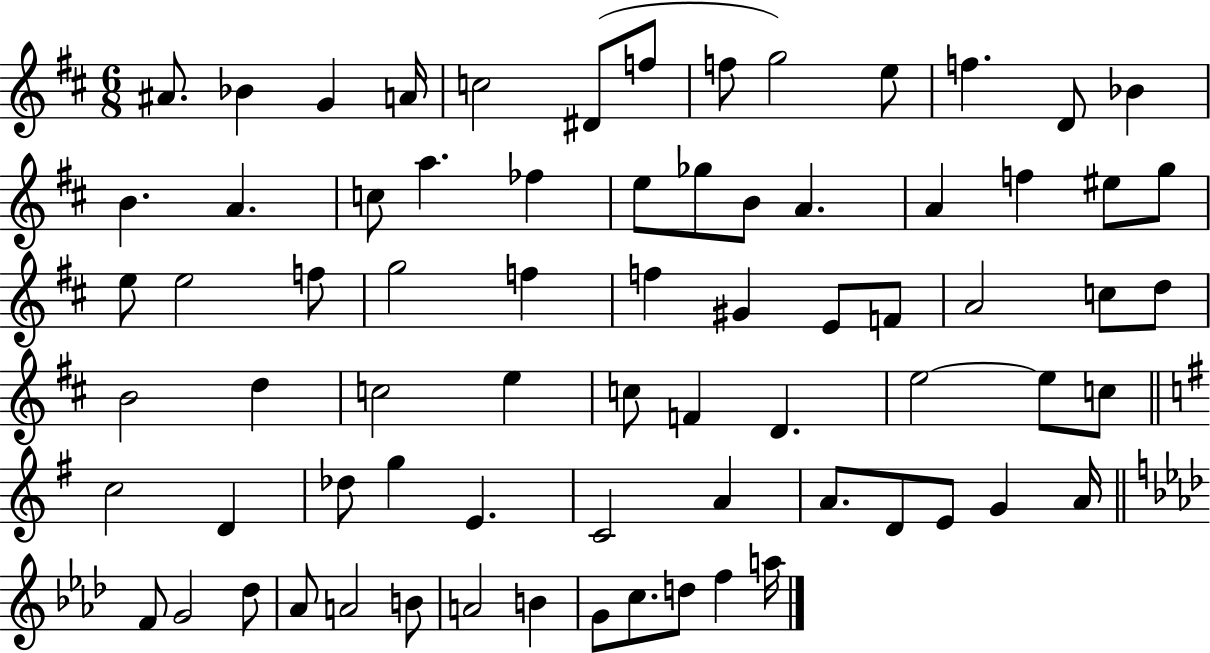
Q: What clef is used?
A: treble